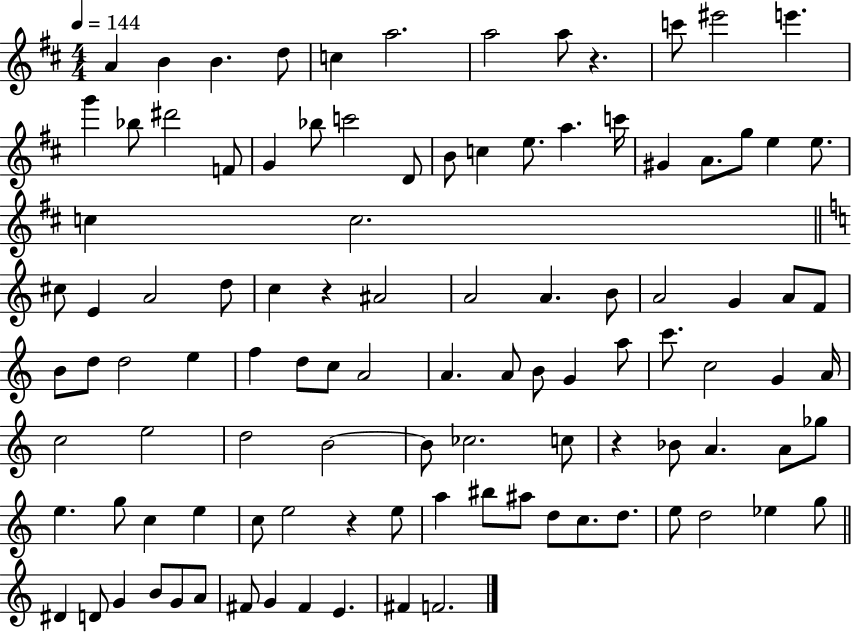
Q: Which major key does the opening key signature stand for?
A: D major